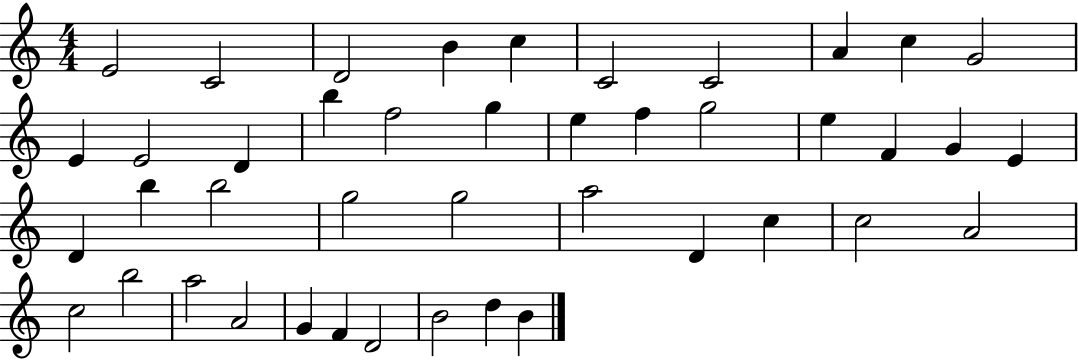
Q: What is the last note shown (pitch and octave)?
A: B4